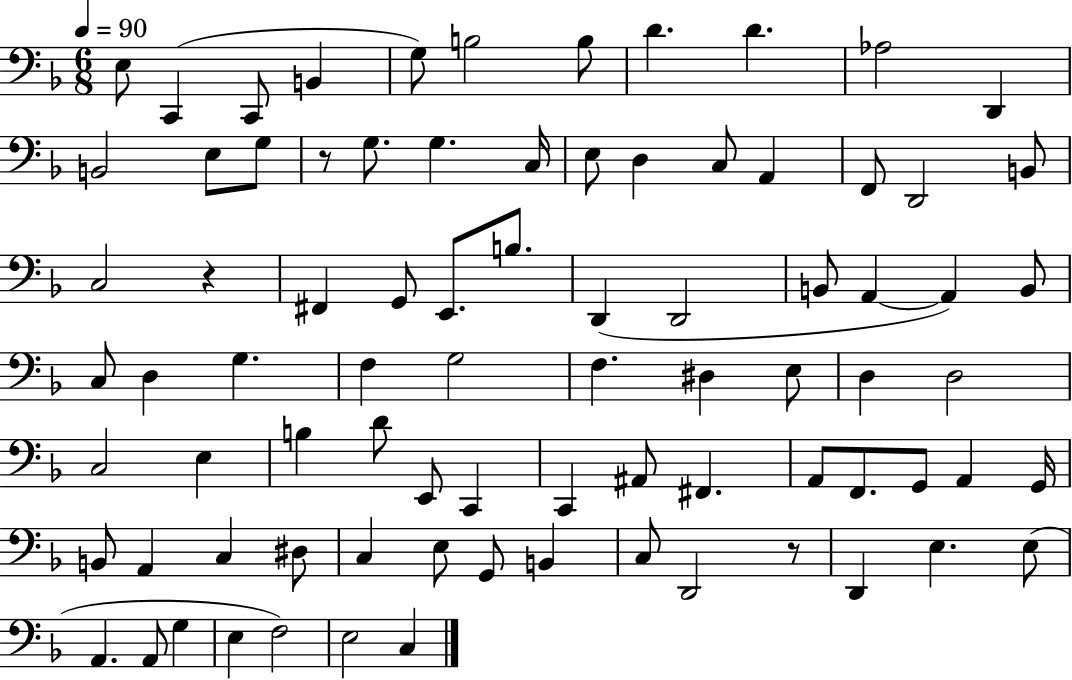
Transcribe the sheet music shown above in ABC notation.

X:1
T:
M:6/8
L:1/8
Q:1/4=90
K:F clef=bass
E, (C,,2 C,, =B,,2 | G,) =B,4 =B, | D3 D3 | _A,4 D,,2 |
=B,,4 E, G, | z G,3/2 G,3 C,/2 | E, D,2 C, A,,2 | F,, D,,4 =B,, |
C,4 z2 | ^F,,2 G,, E,,3/2 =B,3/2 | (D,,2 D,,4 | =B,, A,,2- A,,2) =B,, |
C, D,2 G,3 | F,2 G,4 | F,3 ^D,2 E, | D,2 D,4 |
C,4 E,2 | =B,2 D E,, C,,2 | C,,2 ^A,, ^F,,3 | A,, F,,3/2 G,, A,,2 G,,/2 |
=B,, A,,2 C,2 ^D, | C,2 E, G,, =B,,2 | C, D,,4 z | D,,2 E,3 (E, |
A,,3 A,, G,2 | E,2 F,4) | E,4 C,2 |]